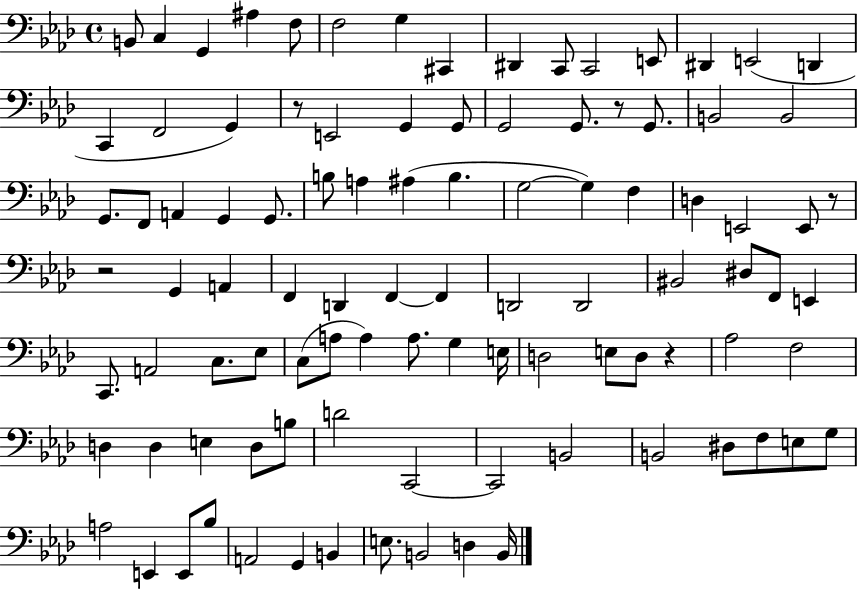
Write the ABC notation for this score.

X:1
T:
M:C
L:1/8
K:Ab clef=bass
=B,, C,2 G,,2 ^A,2 F, | F,4 G,2 ^C,,2 | ^D,,2 C,, C,,4 =E,, | ^D,,2 (=E,,4 =D,,2 |
C,,2 F,,4 G,,2) | z =E,,4 G,,2 G,, | G,,4 G,,3/2 z G,,3/2 | =B,,4 =B,,4 |
G,,3/2 F,, =A,,2 G,,2 G,,3/2 | =B, =A,2 (^A,2 =B,3 | G,4- G,2) F,2 | =D,2 =E,,4 =E,, z |
z4 G,,2 =A,,2 | F,,2 =D,,2 F,,2- F,,2 | =D,,4 =D,,4 | ^B,,4 ^D, F,, =E,,2 |
C,,3/2 =A,,4 C,3/2 E, | (C, =A, =A,2) =A,3/2 G,2 =E,/2 | =D,4 =E, =D, z2 | A,4 F,4 |
=D,2 =D,2 =E,2 =D, =B, | =D4 C,,4- | C,,4 =B,,4 | =B,,4 ^D, F, =E, G, |
=A,4 =E,,2 =E,, B, | =A,,4 G,,2 =B,,2 | =E,3/2 =B,,4 =D,2 =B,,/2 |]